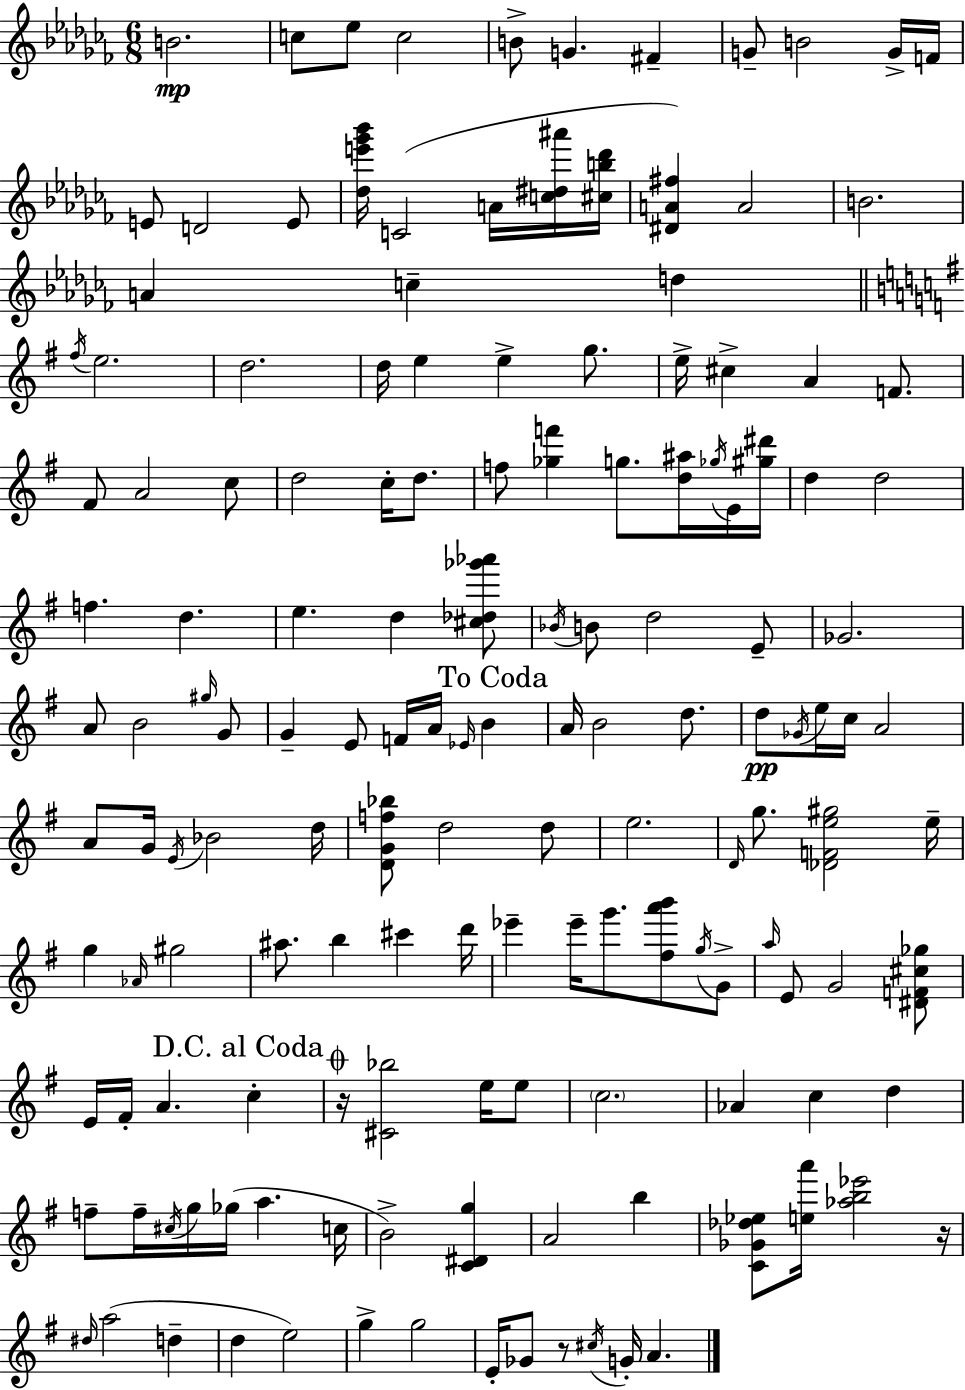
{
  \clef treble
  \numericTimeSignature
  \time 6/8
  \key aes \minor
  b'2.\mp | c''8 ees''8 c''2 | b'8-> g'4. fis'4-- | g'8-- b'2 g'16-> f'16 | \break e'8 d'2 e'8 | <des'' e''' ges''' bes'''>16 c'2( a'16 <c'' dis'' ais'''>16 <cis'' b'' des'''>16 | <dis' a' fis''>4) a'2 | b'2. | \break a'4 c''4-- d''4 | \bar "||" \break \key e \minor \acciaccatura { fis''16 } e''2. | d''2. | d''16 e''4 e''4-> g''8. | e''16-> cis''4-> a'4 f'8. | \break fis'8 a'2 c''8 | d''2 c''16-. d''8. | f''8 <ges'' f'''>4 g''8. <d'' ais''>16 \acciaccatura { ges''16 } e'16 <gis'' dis'''>16 | d''4 d''2 | \break f''4. d''4. | e''4. d''4 <cis'' des'' ges''' aes'''>8 | \acciaccatura { bes'16 } b'8 d''2 e'8-- | ges'2. | \break a'8 b'2 \grace { gis''16 } g'8 | g'4-- e'8 f'16 a'16 \grace { ees'16 } b'4 | \once \override Score.RehearsalMark.break-visibility = #begin-of-line-invisible \once \override Score.RehearsalMark.self-alignment-X = #RIGHT \mark "To Coda" a'16 b'2 d''8. | d''8\pp \acciaccatura { ges'16 } e''16 c''16 a'2 | \break a'8 g'16 \acciaccatura { e'16 } bes'2 d''16 | <d' g' f'' bes''>8 d''2 d''8 | e''2. | \grace { d'16 } g''8. <des' f' e'' gis''>2 e''16-- | \break g''4 \grace { aes'16 } gis''2 | ais''8. b''4 cis'''4 d'''16 | ees'''4-- ees'''16-- g'''8. <fis'' a''' b'''>8 \acciaccatura { g''16 } g'8-> | \grace { a''16 } e'8 g'2 <dis' f' cis'' ges''>8 | \break e'16 fis'16-. a'4. c''4-. | \once \override Score.RehearsalMark.break-visibility = #begin-of-line-invisible \once \override Score.RehearsalMark.self-alignment-X = #RIGHT \mark "D.C. al Coda" <>^\markup { \musicglyph "scripts.coda" } r16 <cis' bes''>2 e''16 e''8 | \parenthesize c''2. | aes'4 c''4 d''4 | \break f''8-- f''16-- \acciaccatura { cis''16 } g''16 ges''16( a''4. c''16 | b'2->) <c' dis' g''>4 | a'2 b''4 | <c' ges' des'' ees''>8 <e'' a'''>16 <aes'' b'' ees'''>2 r16 | \break \grace { dis''16 } a''2( d''4-- | d''4 e''2) | g''4-> g''2 | e'16-. ges'8 r8 \acciaccatura { cis''16 } g'16-. a'4. | \break \bar "|."
}